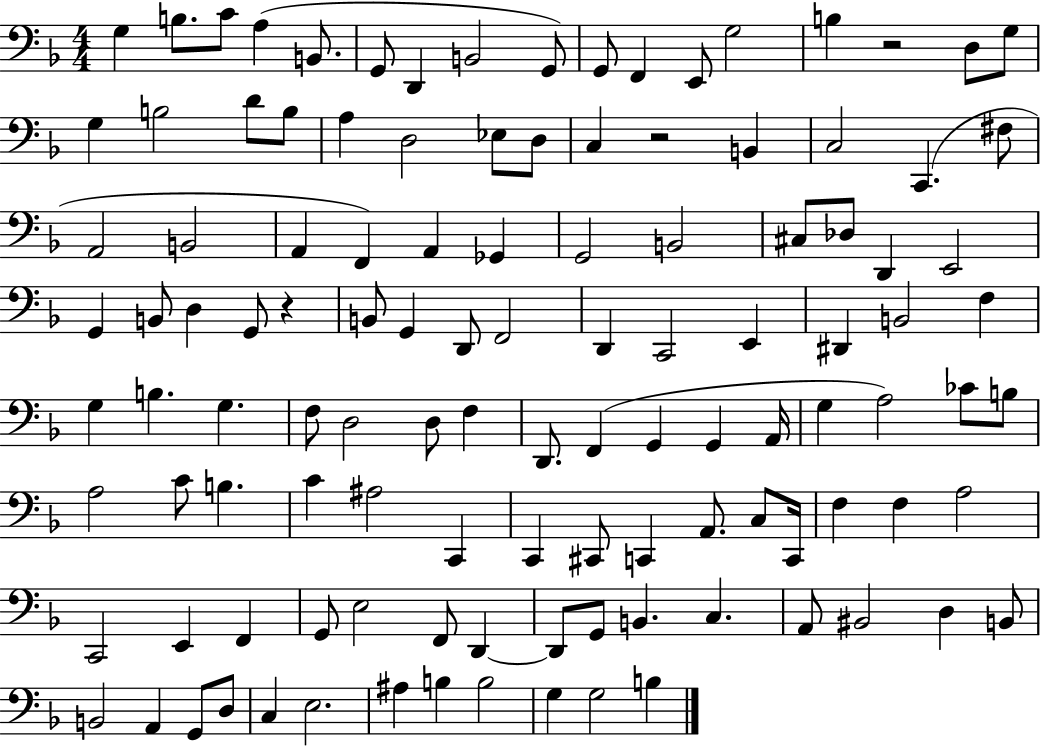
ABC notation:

X:1
T:
M:4/4
L:1/8
K:F clef=bass
G,2 =B,3/2 C (A,2 =B,,3/2 | G,, D,,2 =B,,4 G,,) | G,, F,,2 E,, G,4 | =B,2 z4 D, G, |
G,2 =B,4 D =B, | A,2 D,4 _E, D, | C,2 z4 =B,,2 | C,4 (C,,3 ^F, |
A,,4 =B,,4 | A,,2 F,,2) A,,2 _G,,2 | G,,4 =B,,4 | ^C, _D, =D,,2 E,,4 |
G,,2 =B,, D,2 G,, z2 | =B,, G,,2 D,, F,,4 | D,,2 C,,4 E,,2 | ^D,,2 =B,,4 F,2 |
G,2 =B,3 G,3 | F, D,4 D, F,2 | D,,3/2 (F,,2 G,,2 G,,2 A,,/2 | G,2 A,4) _C =B, |
A,4 C =B,3 | C2 ^A,4 C,,2 | C,,2 ^C,, =C,,2 A,,3/2 =C, =C,,/2 | F,2 F,2 A,4 |
C,,4 E,,2 F,,2 | G,, E,4 F,, D,,2- | D,, G,, =B,,3 C,3 | A,, ^B,,4 D,2 =B,, |
=B,,4 A,,2 G,, D, | C,2 E,6 | ^A,2 =B,2 =B,4 | G,2 G,4 =B,2 |]